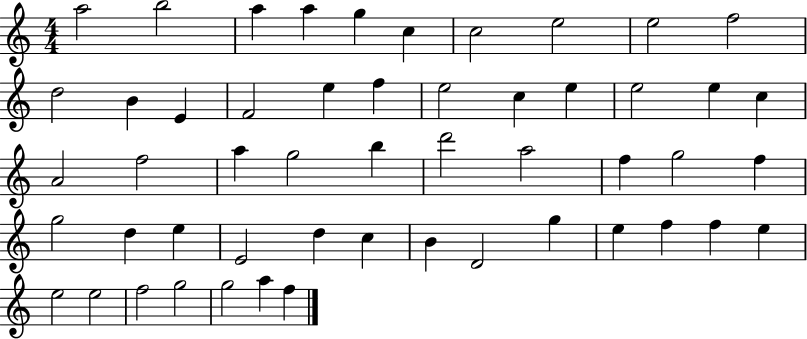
X:1
T:
M:4/4
L:1/8
K:C
a4 b4 | a2 a2 g2 c2 | c4 e4 | e4 f4 |
d4 B2 E2 | F4 e2 f2 | e4 c2 e2 | e4 e2 c2 |
A4 f4 | a2 g4 b2 | d'4 a4 | f2 g4 f2 |
g4 d2 e2 | E4 d2 c2 | B2 D4 g2 | e2 f2 f2 e2 |
e4 e4 | f4 g4 | g4 a2 f2 |]